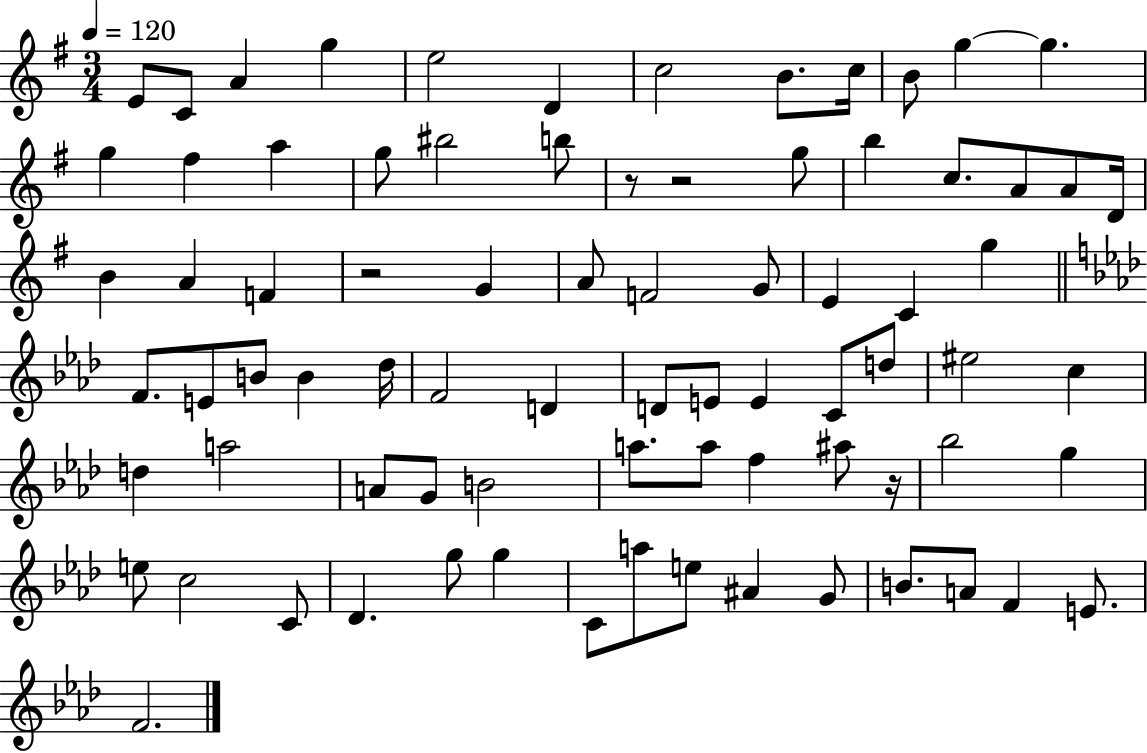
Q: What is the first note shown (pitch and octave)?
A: E4